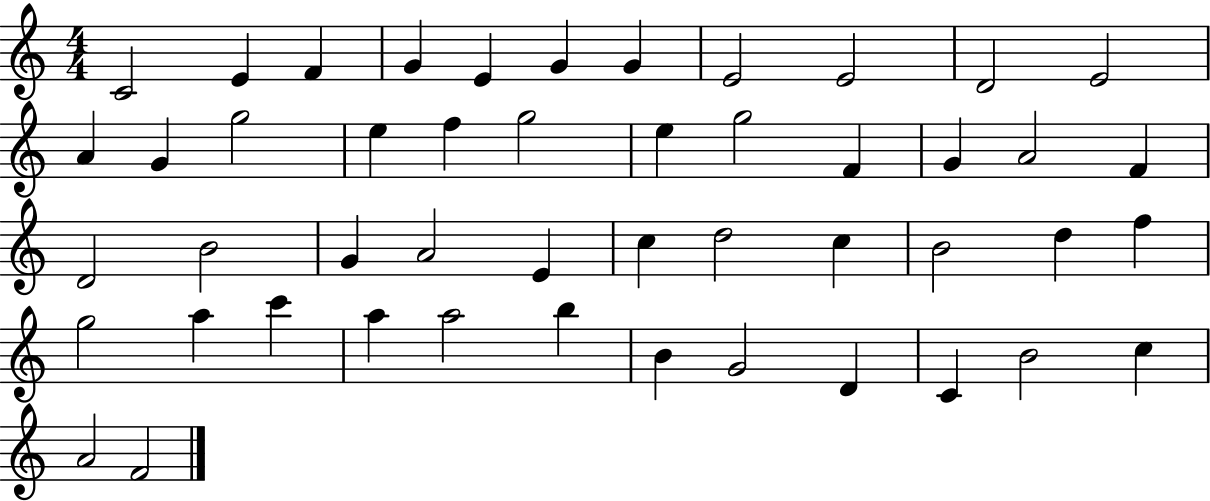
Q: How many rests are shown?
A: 0